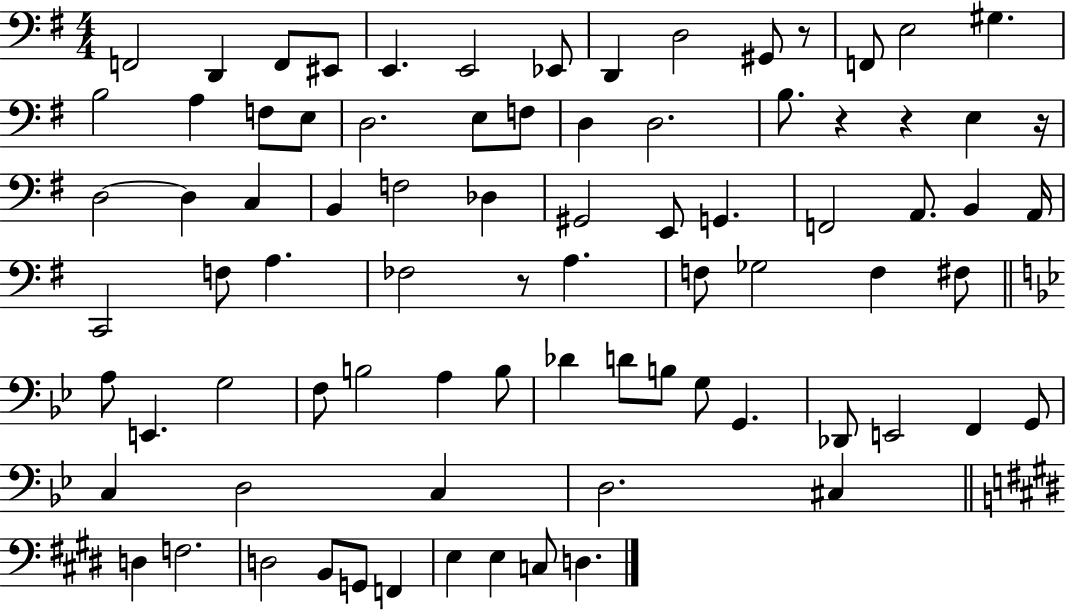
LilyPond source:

{
  \clef bass
  \numericTimeSignature
  \time 4/4
  \key g \major
  f,2 d,4 f,8 eis,8 | e,4. e,2 ees,8 | d,4 d2 gis,8 r8 | f,8 e2 gis4. | \break b2 a4 f8 e8 | d2. e8 f8 | d4 d2. | b8. r4 r4 e4 r16 | \break d2~ d4 c4 | b,4 f2 des4 | gis,2 e,8 g,4. | f,2 a,8. b,4 a,16 | \break c,2 f8 a4. | fes2 r8 a4. | f8 ges2 f4 fis8 | \bar "||" \break \key bes \major a8 e,4. g2 | f8 b2 a4 b8 | des'4 d'8 b8 g8 g,4. | des,8 e,2 f,4 g,8 | \break c4 d2 c4 | d2. cis4 | \bar "||" \break \key e \major d4 f2. | d2 b,8 g,8 f,4 | e4 e4 c8 d4. | \bar "|."
}